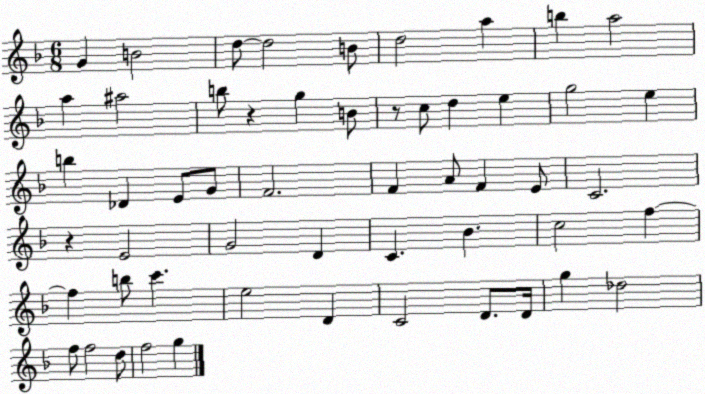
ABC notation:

X:1
T:
M:6/8
L:1/8
K:F
G2 =B4 | d- d4 =B | d4 a2 | =b2 a4 |
a2 ^a4 | =b z2 g2 =B | z c d2 e2 | g4 e2 |
=b2 _D2 E G | F6 | F2 A F2 E | C6 |
z2 E4 | G4 D2 | C3 B3 | c4 f2- |
f2 =b c'3 | e4 D2 | C4 D3/2 D/2 | g2 _d4 |
f f4 d | f4 g2 |]